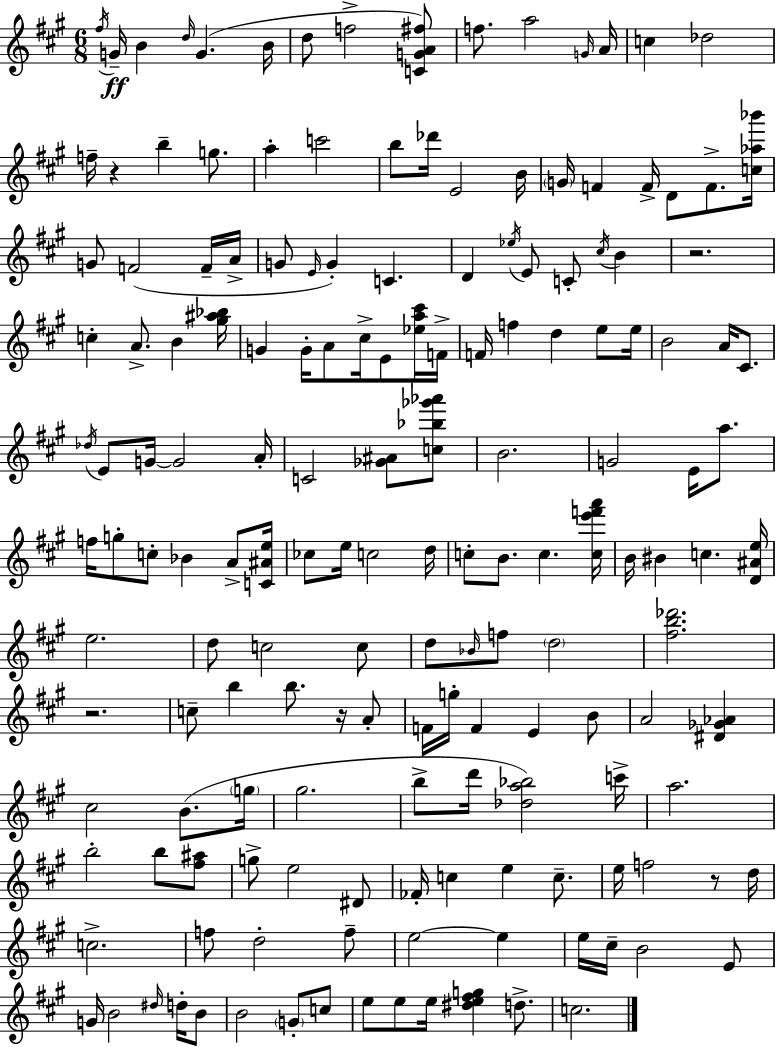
{F#5/s} G4/s B4/q {D5/s} G4/q. B4/s D5/e F5/h [C4,G4,A4,F#5]/e F5/e. A5/h {G4/s} A4/s C5/q Db5/h F5/s R/q B5/q G5/e. A5/q C6/h B5/e Db6/s E4/h B4/s G4/s F4/q F4/s D4/e F4/e. [C5,Ab5,Bb6]/s G4/e F4/h F4/s A4/s G4/e {E4/s} G4/q C4/q. D4/q {Eb5/s} E4/e C4/e {C#5/s} B4/q R/h. C5/q A4/e. B4/q [G#5,A#5,Bb5]/s G4/q G4/s A4/e C#5/s E4/e [Eb5,A5,C#6]/s F4/s F4/s F5/q D5/q E5/e E5/s B4/h A4/s C#4/e. {Db5/s} E4/e G4/s G4/h A4/s C4/h [Gb4,A#4]/e [C5,Bb5,Gb6,Ab6]/e B4/h. G4/h E4/s A5/e. F5/s G5/e C5/e Bb4/q A4/e [C4,A#4,E5]/s Cb5/e E5/s C5/h D5/s C5/e B4/e. C5/q. [C5,E6,F6,A6]/s B4/s B#4/q C5/q. [D4,A#4,E5]/s E5/h. D5/e C5/h C5/e D5/e {Bb4/s} F5/e D5/h [F#5,B5,Db6]/h. R/h. C5/e B5/q B5/e. R/s A4/e F4/s G5/s F4/q E4/q B4/e A4/h [D#4,Gb4,Ab4]/q C#5/h B4/e. G5/s G#5/h. B5/e D6/s [Db5,A5,Bb5]/h C6/s A5/h. B5/h B5/e [F#5,A#5]/e G5/e E5/h D#4/e Fb4/s C5/q E5/q C5/e. E5/s F5/h R/e D5/s C5/h. F5/e D5/h F5/e E5/h E5/q E5/s C#5/s B4/h E4/e G4/s B4/h {D#5/s} D5/s B4/e B4/h G4/e C5/e E5/e E5/e E5/s [D#5,E5,F#5,G5]/q D5/e. C5/h.